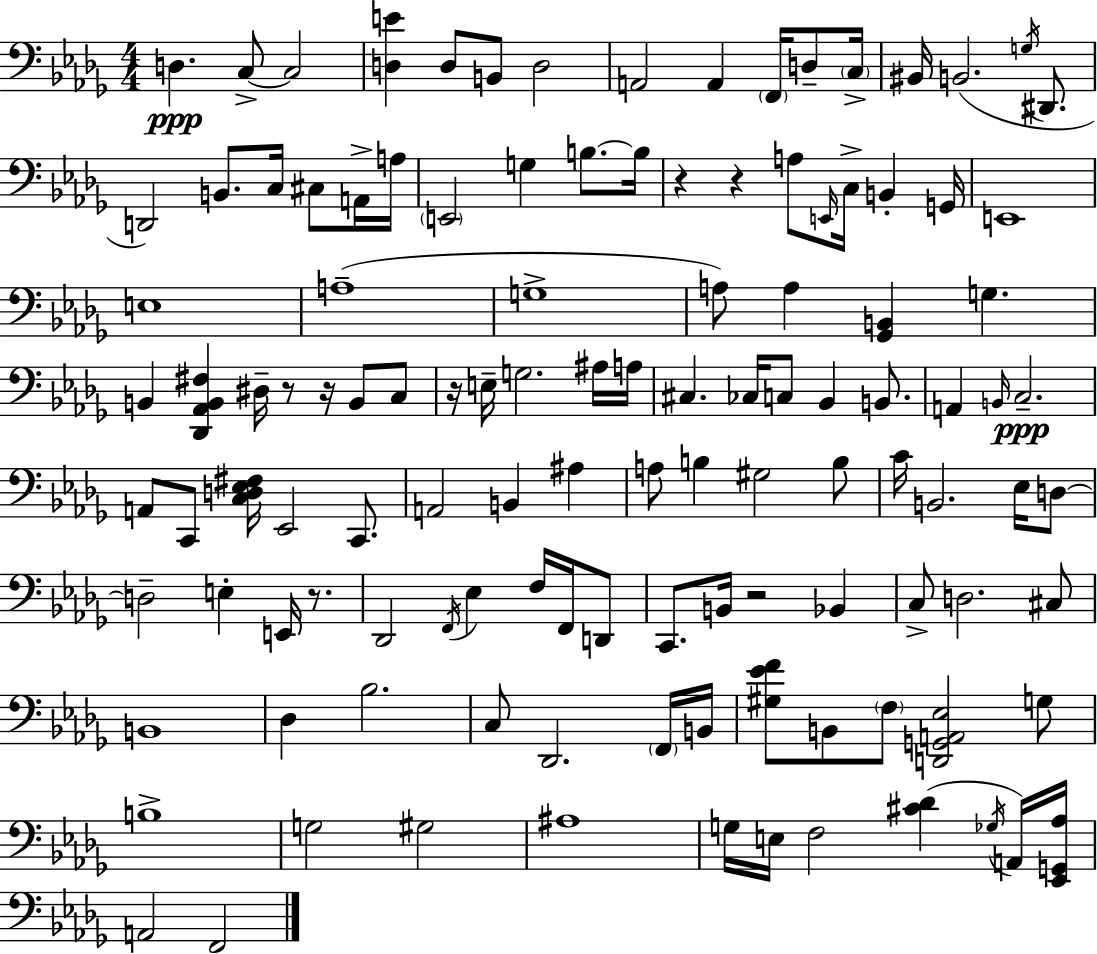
{
  \clef bass
  \numericTimeSignature
  \time 4/4
  \key bes \minor
  d4.\ppp c8->~ c2 | <d e'>4 d8 b,8 d2 | a,2 a,4 \parenthesize f,16 d8-- \parenthesize c16-> | bis,16 b,2.( \acciaccatura { g16 } dis,8. | \break d,2) b,8. c16 cis8 a,16-> a16 | \parenthesize e,2 g4 b8.~ b16 | r4 r4 a8 \grace { e,16 } c16-> b,4-. g,16 | e,1 | \break e1 | a1--( | g1-> | a8) a4 <ges, b,>4 g4. | \break b,4 <des, aes, b, fis>4 dis16-- r8 r16 b,8 c8 | r16 e16-- g2. ais16 a16 | cis4. ces16 c8 bes,4 b,8. | a,4 \grace { b,16 }\ppp c2.-- | \break a,8 c,8 <c d ees fis>16 ees,2 c,8. | a,2 b,4 ais4 | a8 b4 gis2 b8 | c'16 b,2. ees16 d8~ | \break d2-- e4-. e,16 r8. | des,2 \acciaccatura { f,16 } ees4 f16 f,16 d,8 | c,8. b,16 r2 bes,4 | c8-> d2. cis8 | \break b,1 | des4 bes2. | c8 des,2. \parenthesize f,16 b,16 | <gis ees' f'>8 b,8 \parenthesize f8 <d, g, a, ees>2 g8 | \break b1-> | g2 gis2 | ais1 | g16 e16 f2 <cis' des'>4( \acciaccatura { ges16 } a,16) <ees, g, aes>16 | \break a,2 f,2 | \bar "|."
}